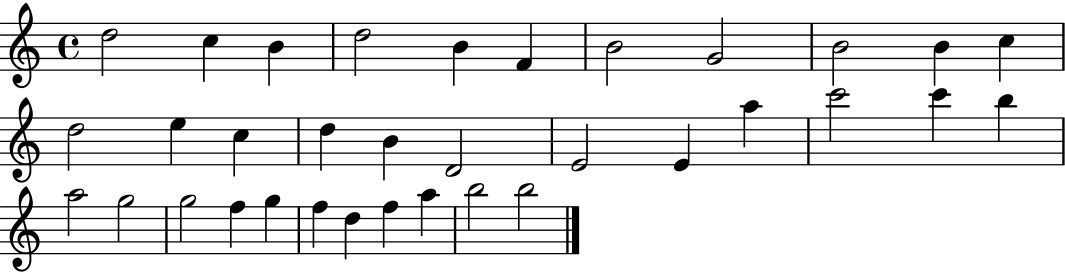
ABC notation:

X:1
T:
M:C
L:1/8
K:C
d4 c2 B2 | d4 B2 F2 | B4 G4 | B4 B2 c2 |
d4 e2 c2 | d2 B2 D4 | E4 E2 a2 | c'4 c'2 b2 |
a4 g4 | g4 f2 g2 | f2 d2 f2 a2 | b4 b4 |]